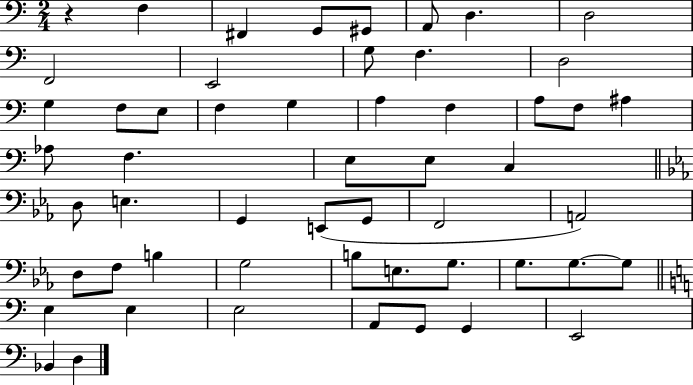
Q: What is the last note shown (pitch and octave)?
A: D3